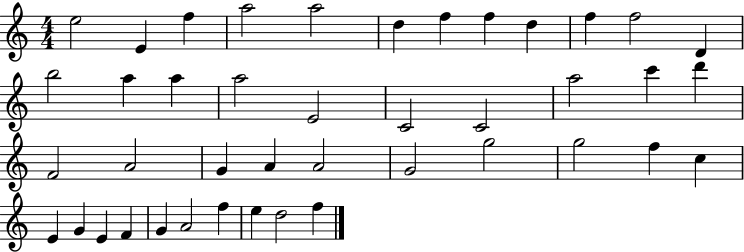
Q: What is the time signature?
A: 4/4